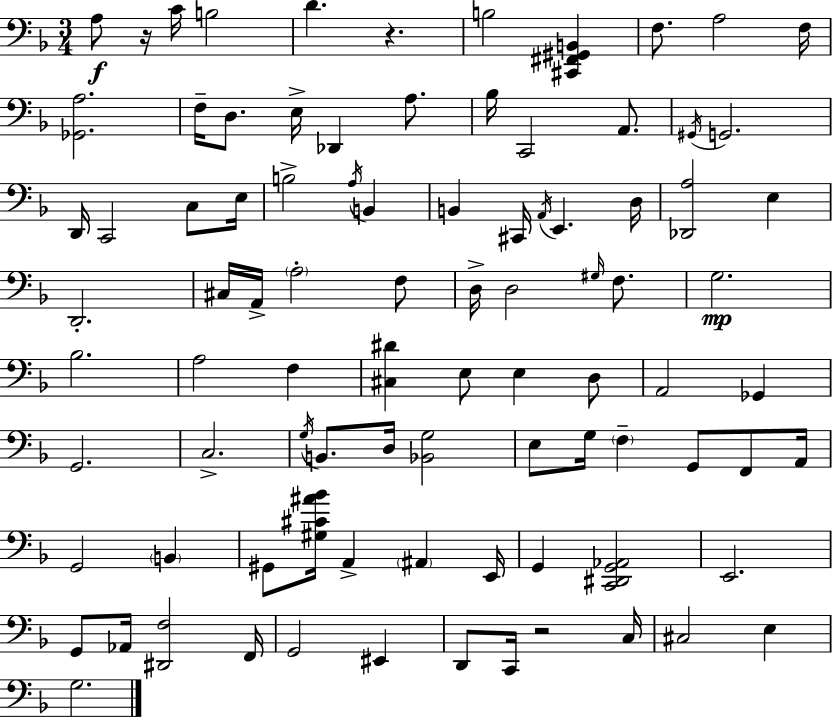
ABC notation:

X:1
T:
M:3/4
L:1/8
K:F clef=bass
!f!A, z/2 C/2 =B,4 | D3 z3 | =B,4 [^C,,^F,,^G,,=B,,]2 | F,3/2 A,4 F,/2 |
[_G,,A,]6 | !tenuto!F,/2 D,3/2 !accent!E,/2 _D,,2 A,3/2 | B,/2 C,,4 A,,3/2 | {/^G,,/2} =G,,6 |
D,,/2 C,,4 C, E,/2 | !accent!=B,4 {/A,/2} =B,,2 | =B,,2 ^C,,/2 {/A,,/2} E,,3 D,/2 | [_D,,A,]4 E,2 |
.D,,6 | ^C,/2 !accent!A,,/2 .A,4 F, | !accent!D,/2 D,4 {^G,/2} F,3/2 | !mp!G,6 |
B,6 | A,4 F,2 | [^C,^D]2 E, E,2 =D, | A,,4 _G,,2 |
G,,6 | !accent!C,6 | {/G,/2} =B,,3/2 D,/2 [_B,,G,]4 | E, G,/2 !tenuto!F,2 G,, F,, A,,/2 |
G,,4 =B,,2 | ^G,, [^G,^C^AB]/2 !accent!=A,,2 ^A,,2 E,,/2 | G,,2 [C,,^D,,G,,_A,,]4 | E,,6 |
G,, _A,,/2 [^D,,F,]4 F,,/2 | G,,4 ^E,,2 | D,, C,,/2 z4 C,/2 | ^C,4 E,2 |
G,6 |]